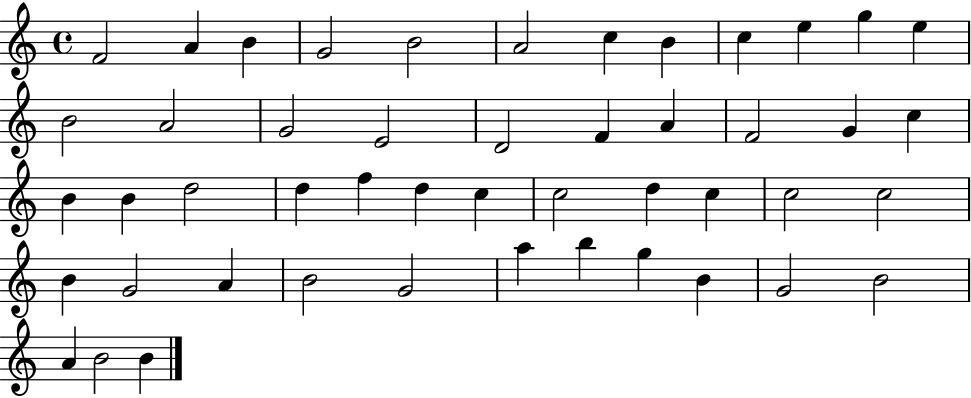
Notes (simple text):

F4/h A4/q B4/q G4/h B4/h A4/h C5/q B4/q C5/q E5/q G5/q E5/q B4/h A4/h G4/h E4/h D4/h F4/q A4/q F4/h G4/q C5/q B4/q B4/q D5/h D5/q F5/q D5/q C5/q C5/h D5/q C5/q C5/h C5/h B4/q G4/h A4/q B4/h G4/h A5/q B5/q G5/q B4/q G4/h B4/h A4/q B4/h B4/q